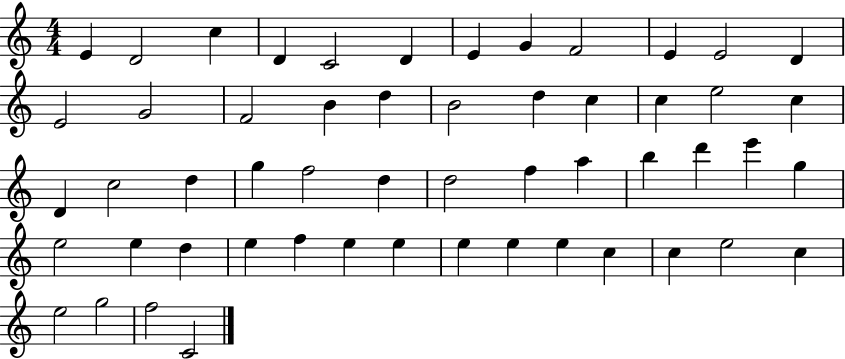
{
  \clef treble
  \numericTimeSignature
  \time 4/4
  \key c \major
  e'4 d'2 c''4 | d'4 c'2 d'4 | e'4 g'4 f'2 | e'4 e'2 d'4 | \break e'2 g'2 | f'2 b'4 d''4 | b'2 d''4 c''4 | c''4 e''2 c''4 | \break d'4 c''2 d''4 | g''4 f''2 d''4 | d''2 f''4 a''4 | b''4 d'''4 e'''4 g''4 | \break e''2 e''4 d''4 | e''4 f''4 e''4 e''4 | e''4 e''4 e''4 c''4 | c''4 e''2 c''4 | \break e''2 g''2 | f''2 c'2 | \bar "|."
}